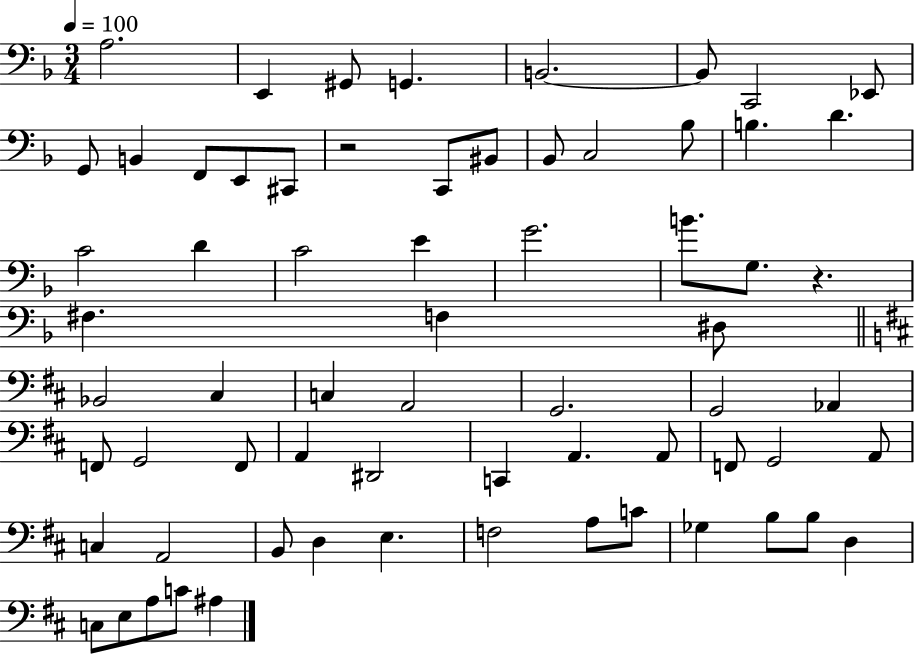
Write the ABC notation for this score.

X:1
T:
M:3/4
L:1/8
Q:1/4=100
K:F clef=bass
A,6 | E,,2 ^G,, =G,,3 | =B,,6- | =B,, C,,4 _E,, |
G,, =B,,2 F,, E,, ^C,, | z4 C,, ^B,, | B,, C,4 B, | =B,3 D3 |
C4 D2 | C4 E2 | G6 | =B3/2 G,3/2 z3 |
^F,3 =F,2 ^D, ||
K:Bm clef=bass
_B,,4 C,2 | =C,2 A,,4 | G,,6 | G,,4 _A,,2 |
=F,, G,,4 =F,, | A,,2 ^D,,4 | =C,,2 A,,3 A,, | =F,, G,,4 A,, |
=C,2 A,,4 | B,, D,2 E,3 | =F,4 A, =C | _G,2 B, B, D,2 |
=C, E, A, =C ^A,2 |]